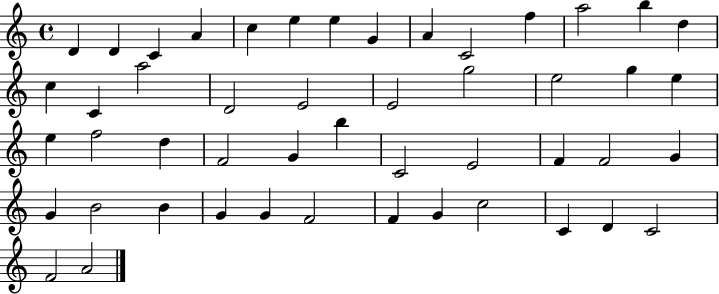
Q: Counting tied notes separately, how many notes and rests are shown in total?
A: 49